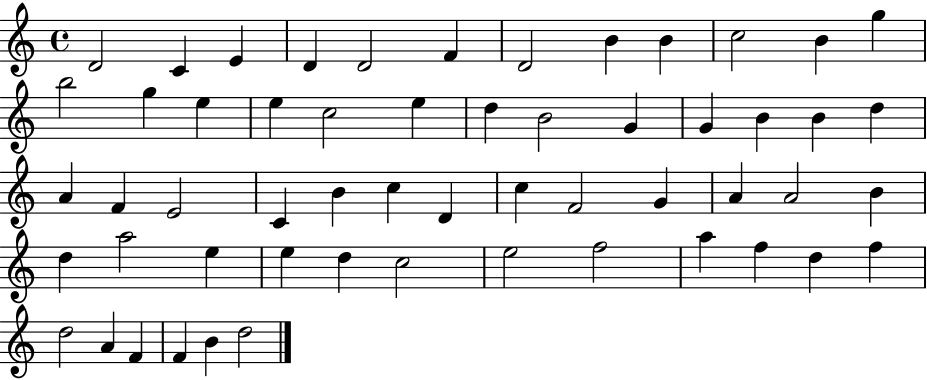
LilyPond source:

{
  \clef treble
  \time 4/4
  \defaultTimeSignature
  \key c \major
  d'2 c'4 e'4 | d'4 d'2 f'4 | d'2 b'4 b'4 | c''2 b'4 g''4 | \break b''2 g''4 e''4 | e''4 c''2 e''4 | d''4 b'2 g'4 | g'4 b'4 b'4 d''4 | \break a'4 f'4 e'2 | c'4 b'4 c''4 d'4 | c''4 f'2 g'4 | a'4 a'2 b'4 | \break d''4 a''2 e''4 | e''4 d''4 c''2 | e''2 f''2 | a''4 f''4 d''4 f''4 | \break d''2 a'4 f'4 | f'4 b'4 d''2 | \bar "|."
}